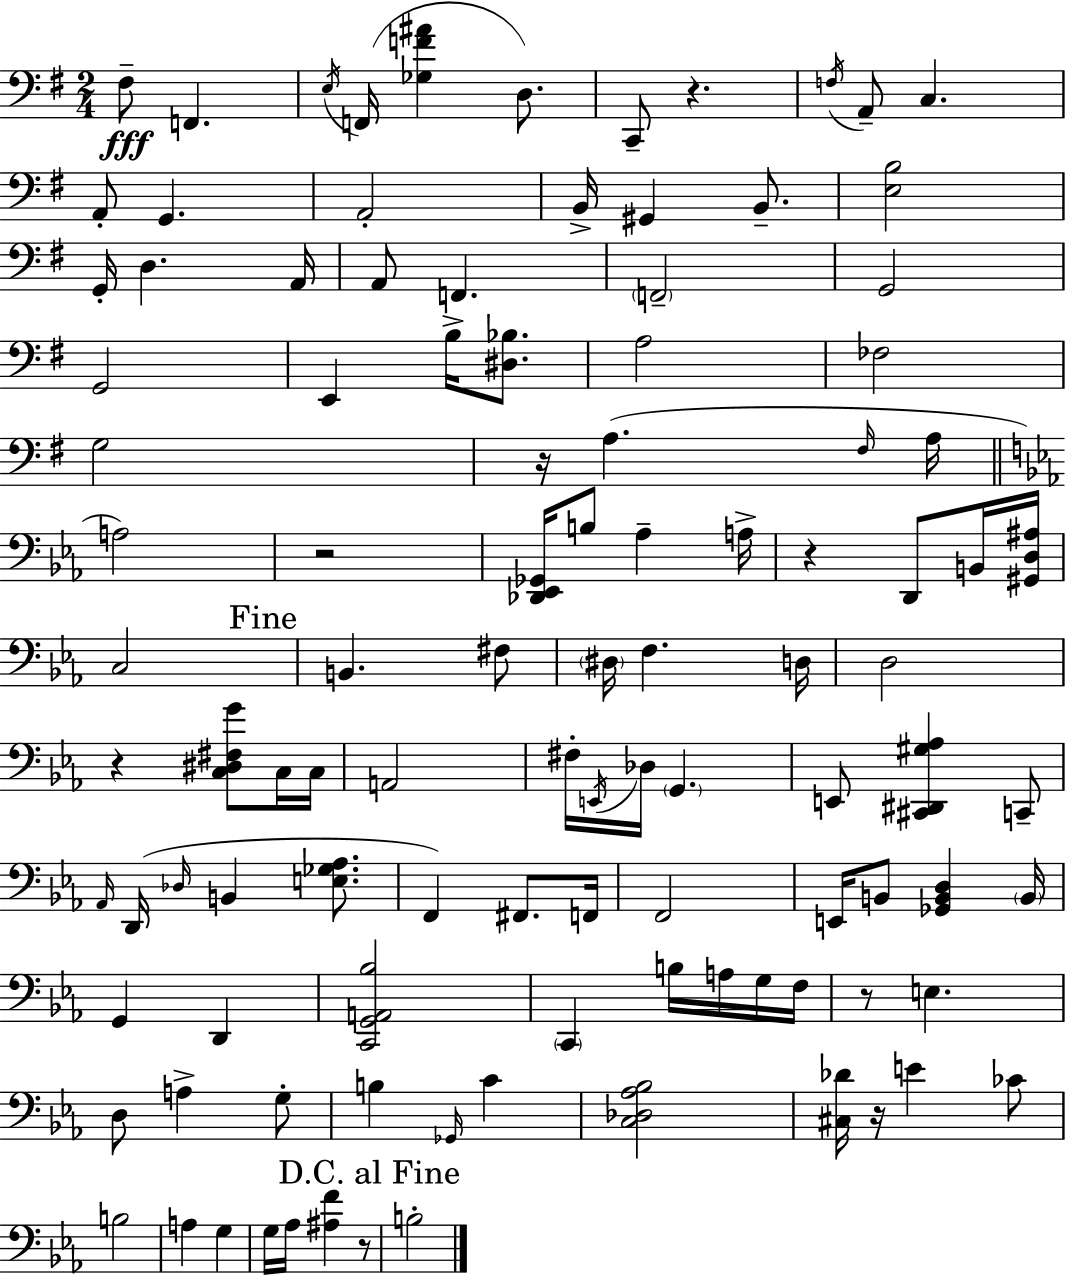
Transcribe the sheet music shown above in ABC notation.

X:1
T:
M:2/4
L:1/8
K:Em clef=bass
!fff!!tenuto!F, =F,,3 | {/E,/2} (=F,,/2 [_G,=F^A]2 D,3/2) | !tenuto!C,, z3 | {/=F,/2} !tenuto!A,, C,3 |
.A,, G,,3 | .A,,4 | !accent!B,,/2 ^G,,2 !tenuto!B,,3/2 | [E,B,]4 |
.G,,/2 D,3 A,,/2 | A,, =F,,3 | !tenuto!=F,,4 | G,,4 |
G,,4 | E,,2 !accent!B,/2 [^D,_B,]3/2 | A,4 | _F,4 |
G,4 | z/2 (A,3 {F,/2} A,/2 ||
K:Cm clef=bass
=A,4) | z4 | [_D,,E,,_G,,]/2 =B, !tenuto!A,2 !accent!=A,/2 | z2 D,, =B,,/2 [^G,,D,^A,]/2 |
C,4 "^Fine"| =B,,3 ^F, | ^D,/2 F,3 =D,/2 | D,4 |
z2 [C,^D,^F,G] C,/2 C,/2 | =A,,4 | .^F,/2 {/=E,,/2} _D,/2 G,,3 | =E,, [^C,,^D,,^G,A,]2 !tenuto!=C,, |
{A,,/2} (D,,/2 {_D,/2} =B,,2 [=E,_G,A,]3/2 | F,,2) ^F,,3/2 =F,,/2 | F,,4 | =E,,/2 =B,, [_G,,=B,,D,]2 =B,,/2 |
G,,2 D,,2 | [C,,G,,=A,,B,]4 | C,,2 =B,/2 =A,/2 G,/2 F,/2 | z =E,3 |
D, !accent!=A,2 .G, | =B,2 {_G,,/2} C2 | [C,_D,A,B,]4 | [^C,_D]/2 z/2 =E2 _C |
=B,4 | =A,2 G,2 | G,/2 A,/2 [^A,F]2 z | .=B,4 "^D.C. al Fine"|]